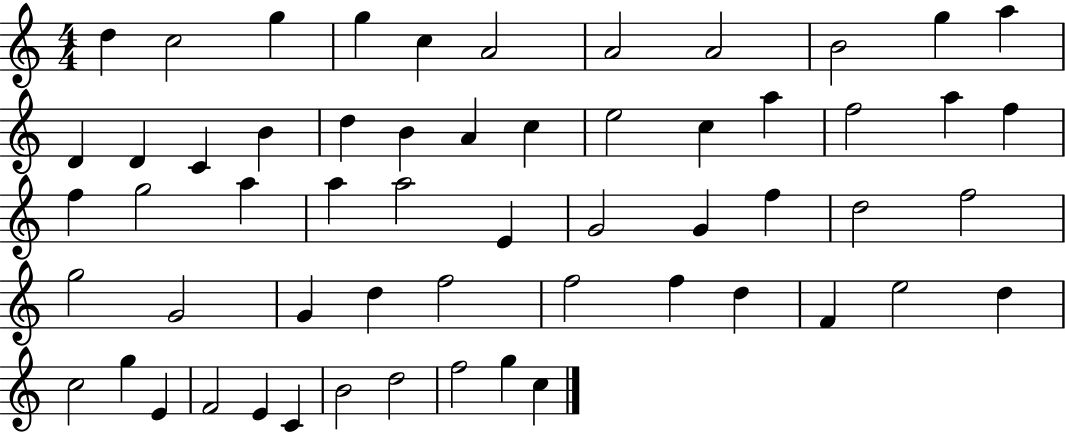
{
  \clef treble
  \numericTimeSignature
  \time 4/4
  \key c \major
  d''4 c''2 g''4 | g''4 c''4 a'2 | a'2 a'2 | b'2 g''4 a''4 | \break d'4 d'4 c'4 b'4 | d''4 b'4 a'4 c''4 | e''2 c''4 a''4 | f''2 a''4 f''4 | \break f''4 g''2 a''4 | a''4 a''2 e'4 | g'2 g'4 f''4 | d''2 f''2 | \break g''2 g'2 | g'4 d''4 f''2 | f''2 f''4 d''4 | f'4 e''2 d''4 | \break c''2 g''4 e'4 | f'2 e'4 c'4 | b'2 d''2 | f''2 g''4 c''4 | \break \bar "|."
}